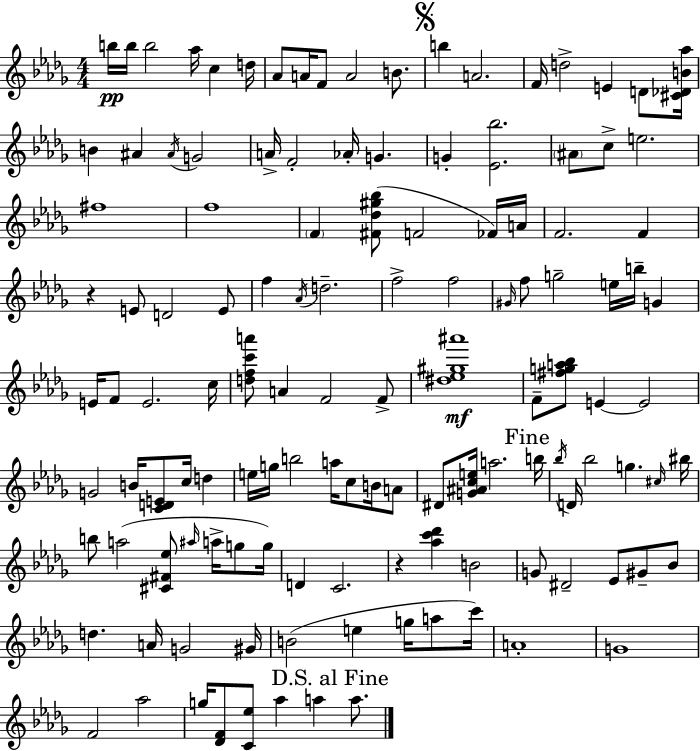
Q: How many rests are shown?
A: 2